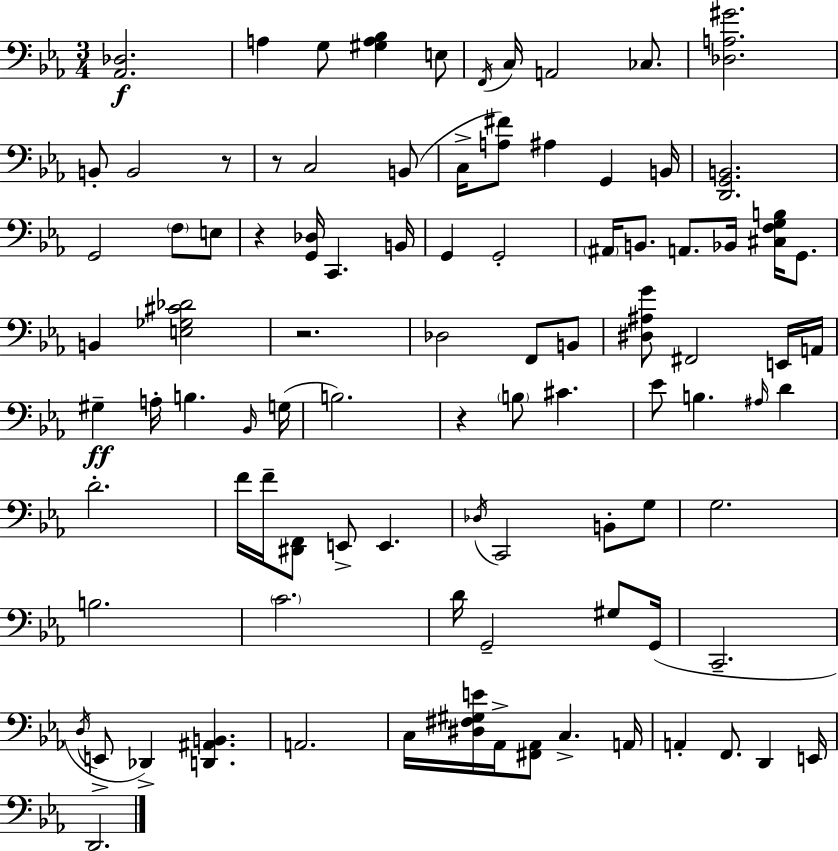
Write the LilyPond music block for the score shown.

{
  \clef bass
  \numericTimeSignature
  \time 3/4
  \key ees \major
  <aes, des>2.\f | a4 g8 <gis a bes>4 e8 | \acciaccatura { f,16 } c16 a,2 ces8. | <des a gis'>2. | \break b,8-. b,2 r8 | r8 c2 b,8( | c16-> <a fis'>8) ais4 g,4 b,16 | <d, g, b,>2. | \break g,2 \parenthesize f8 e8 | r4 <g, des>16 c,4. b,16 | g,4 g,2-. | \parenthesize ais,16 b,8. a,8. bes,16 <cis f g b>16 g,8. | \break b,4 <e ges cis' des'>2 | r2. | des2 f,8 b,8 | <dis ais g'>8 fis,2 e,16 a,16 | \break gis4--\ff a16-. b4. \grace { bes,16 }( g16 | b2.) | r4 \parenthesize b8 cis'4. | ees'8 b4. \grace { ais16 } d'4 | \break d'2.-. | f'16 f'16-- <dis, f,>8 e,8-> e,4. | \acciaccatura { des16 } c,2 b,8-. g8 | g2. | \break b2. | \parenthesize c'2. | d'16 g,2-- gis8 g,16( | c,2.-- | \break \acciaccatura { d16 } e,8-> des,4->) <d, ais, b,>4. | a,2. | c16 <dis fis gis e'>16 aes,16-> <fis, aes,>8 c4.-> a,16 | a,4-. f,8. d,4 e,16 | \break d,2. | \bar "|."
}